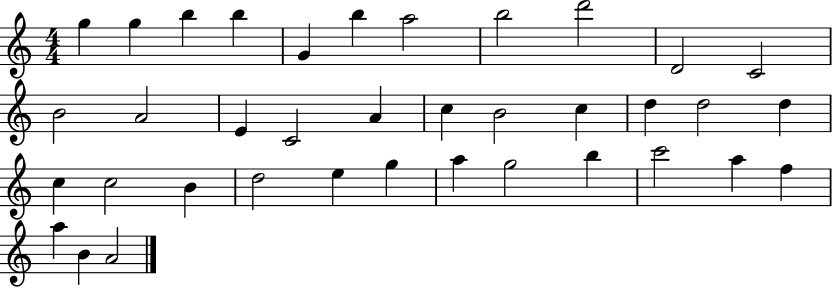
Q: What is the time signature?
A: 4/4